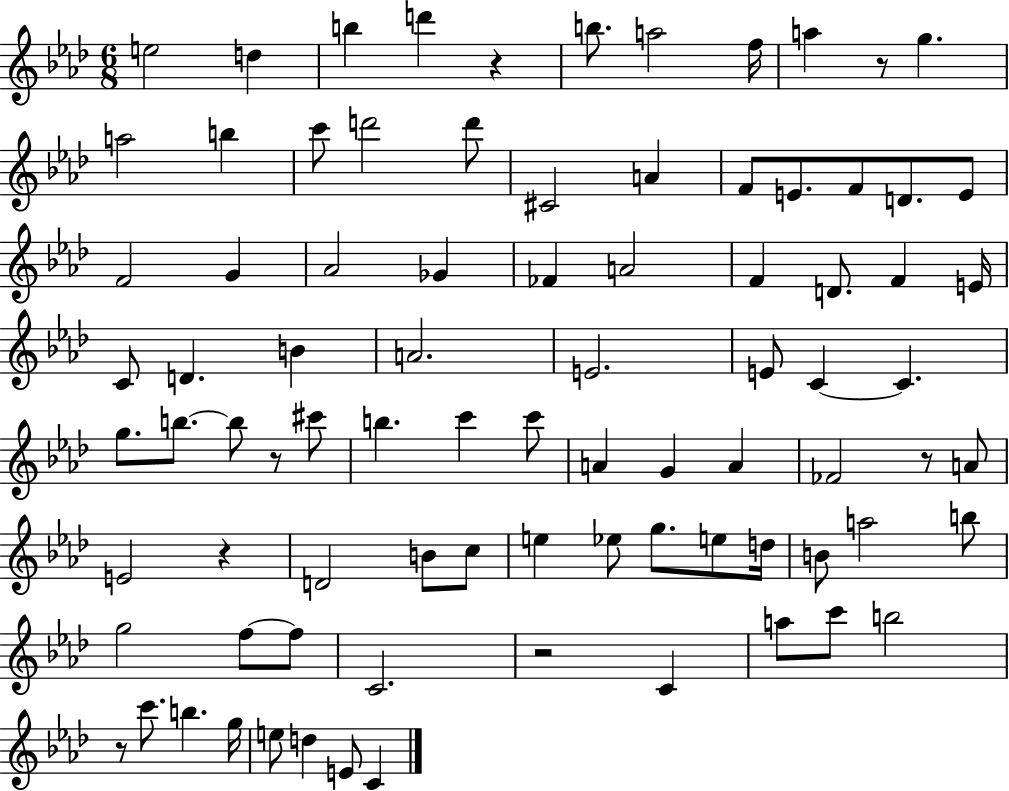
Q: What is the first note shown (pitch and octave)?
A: E5